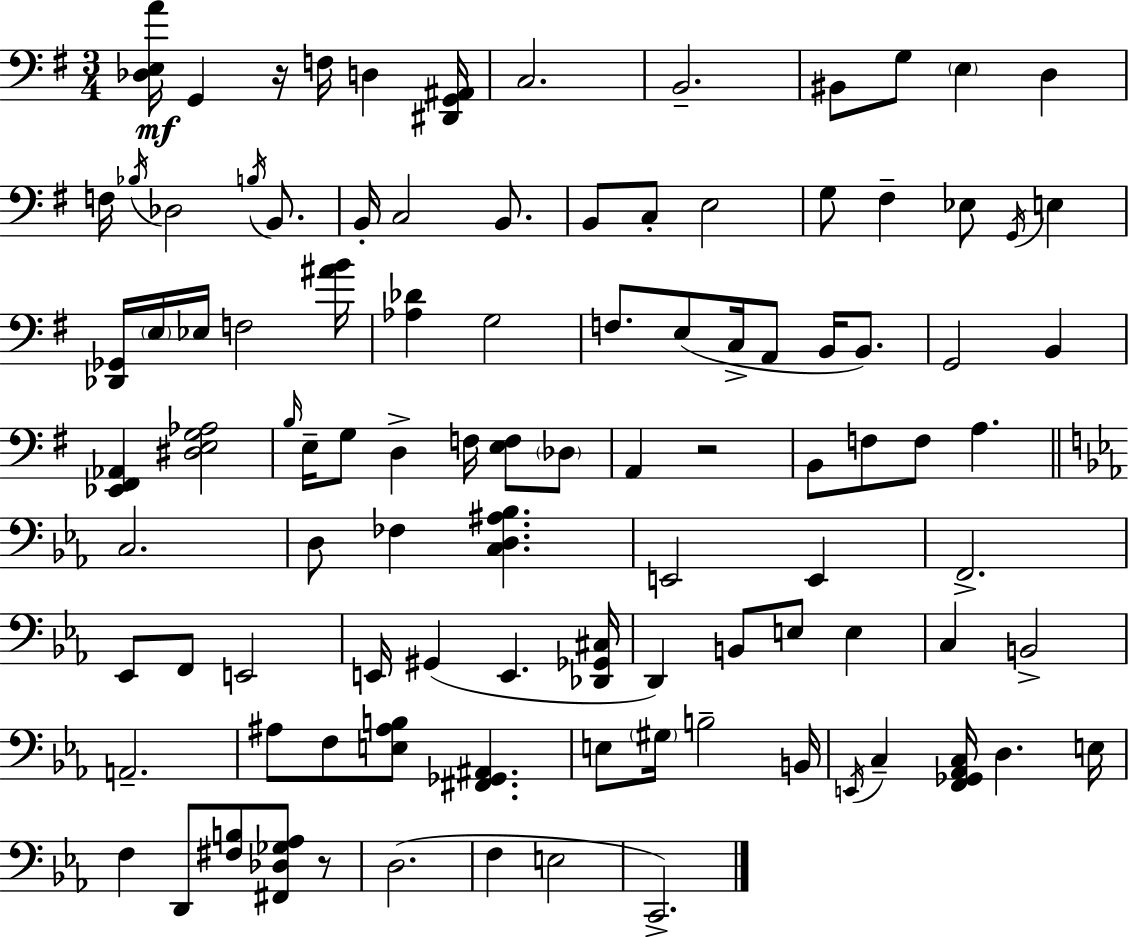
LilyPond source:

{
  \clef bass
  \numericTimeSignature
  \time 3/4
  \key e \minor
  <des e a'>16\mf g,4 r16 f16 d4 <dis, g, ais,>16 | c2. | b,2.-- | bis,8 g8 \parenthesize e4 d4 | \break f16 \acciaccatura { bes16 } des2 \acciaccatura { b16 } b,8. | b,16-. c2 b,8. | b,8 c8-. e2 | g8 fis4-- ees8 \acciaccatura { g,16 } e4 | \break <des, ges,>16 \parenthesize e16 ees16 f2 <ais' b'>16 | <aes des'>4 g2 | f8. e8( c16-> a,8 b,16 b,8.) | g,2 b,4 | \break <ees, fis, aes,>4 <dis e g aes>2 | \grace { b16 } e16-- g8 d4-> f16 <e f>8 \parenthesize des8 | a,4 r2 | b,8 f8 f8 a4. | \break \bar "||" \break \key ees \major c2. | d8 fes4 <c d ais bes>4. | e,2 e,4 | f,2.-> | \break ees,8 f,8 e,2 | e,16 gis,4( e,4. <des, ges, cis>16 | d,4) b,8 e8 e4 | c4 b,2-> | \break a,2.-- | ais8 f8 <e ais b>8 <fis, ges, ais,>4. | e8 \parenthesize gis16 b2-- b,16 | \acciaccatura { e,16 } c4-- <f, ges, aes, c>16 d4. e16 | \break f4 d,8 <fis b>8 <fis, des ges aes>8 r8 | d2.( | f4 e2 | c,2.->) | \break \bar "|."
}